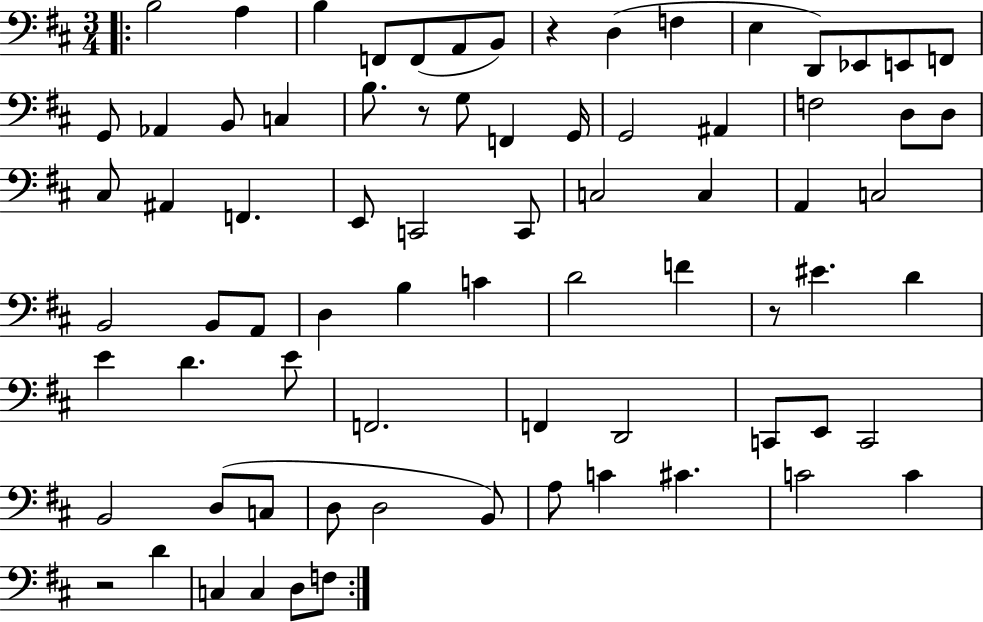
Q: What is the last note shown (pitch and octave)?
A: F3